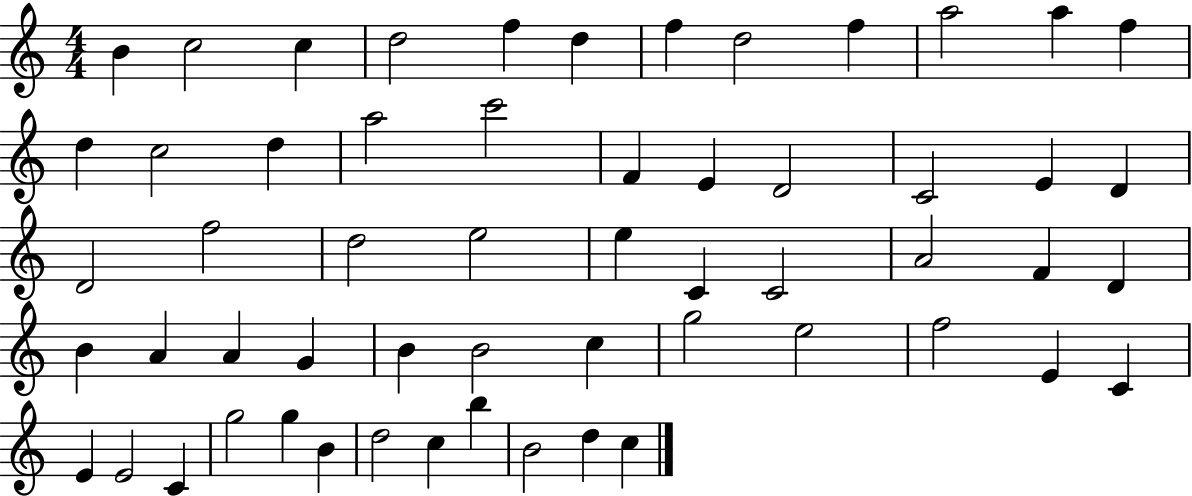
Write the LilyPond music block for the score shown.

{
  \clef treble
  \numericTimeSignature
  \time 4/4
  \key c \major
  b'4 c''2 c''4 | d''2 f''4 d''4 | f''4 d''2 f''4 | a''2 a''4 f''4 | \break d''4 c''2 d''4 | a''2 c'''2 | f'4 e'4 d'2 | c'2 e'4 d'4 | \break d'2 f''2 | d''2 e''2 | e''4 c'4 c'2 | a'2 f'4 d'4 | \break b'4 a'4 a'4 g'4 | b'4 b'2 c''4 | g''2 e''2 | f''2 e'4 c'4 | \break e'4 e'2 c'4 | g''2 g''4 b'4 | d''2 c''4 b''4 | b'2 d''4 c''4 | \break \bar "|."
}